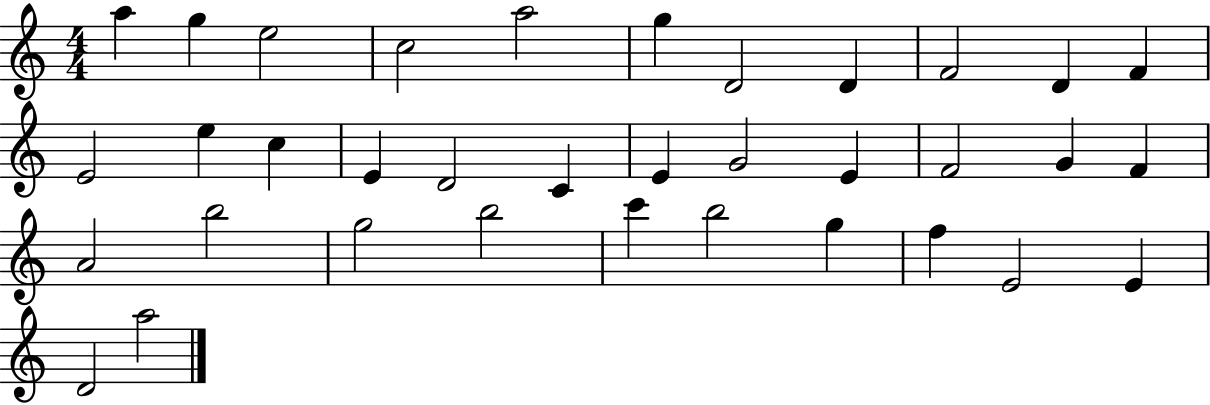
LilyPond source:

{
  \clef treble
  \numericTimeSignature
  \time 4/4
  \key c \major
  a''4 g''4 e''2 | c''2 a''2 | g''4 d'2 d'4 | f'2 d'4 f'4 | \break e'2 e''4 c''4 | e'4 d'2 c'4 | e'4 g'2 e'4 | f'2 g'4 f'4 | \break a'2 b''2 | g''2 b''2 | c'''4 b''2 g''4 | f''4 e'2 e'4 | \break d'2 a''2 | \bar "|."
}